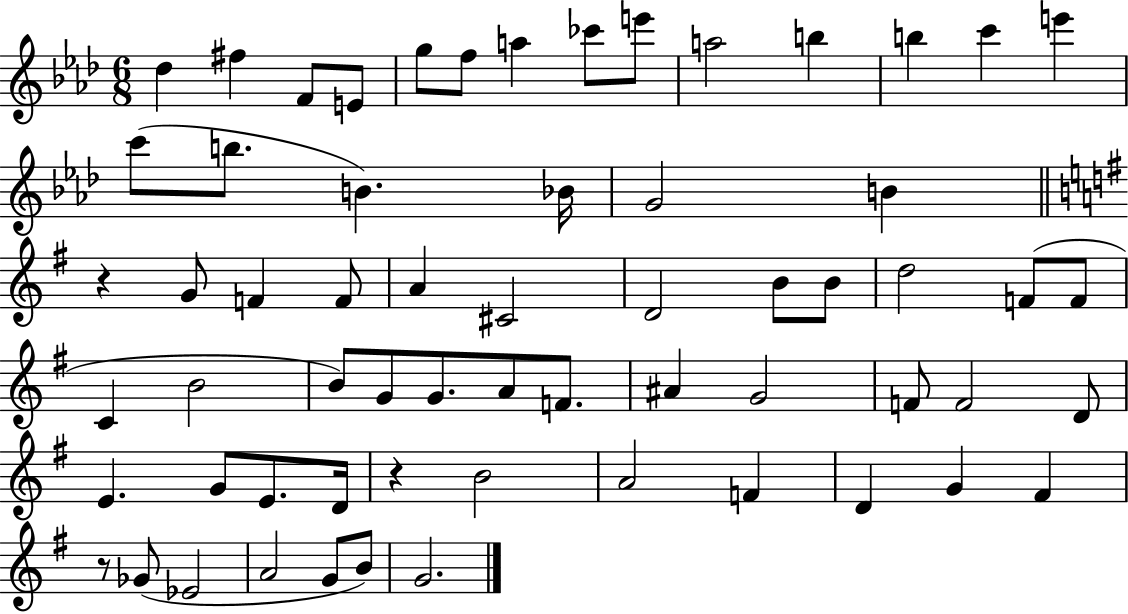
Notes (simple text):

Db5/q F#5/q F4/e E4/e G5/e F5/e A5/q Cb6/e E6/e A5/h B5/q B5/q C6/q E6/q C6/e B5/e. B4/q. Bb4/s G4/h B4/q R/q G4/e F4/q F4/e A4/q C#4/h D4/h B4/e B4/e D5/h F4/e F4/e C4/q B4/h B4/e G4/e G4/e. A4/e F4/e. A#4/q G4/h F4/e F4/h D4/e E4/q. G4/e E4/e. D4/s R/q B4/h A4/h F4/q D4/q G4/q F#4/q R/e Gb4/e Eb4/h A4/h G4/e B4/e G4/h.